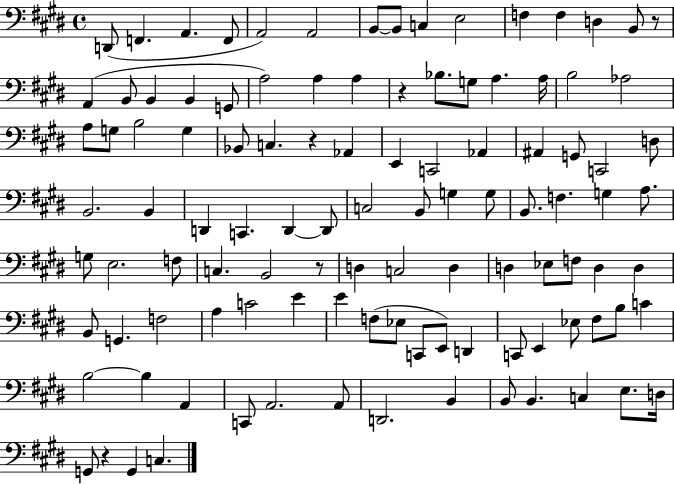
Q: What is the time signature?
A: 4/4